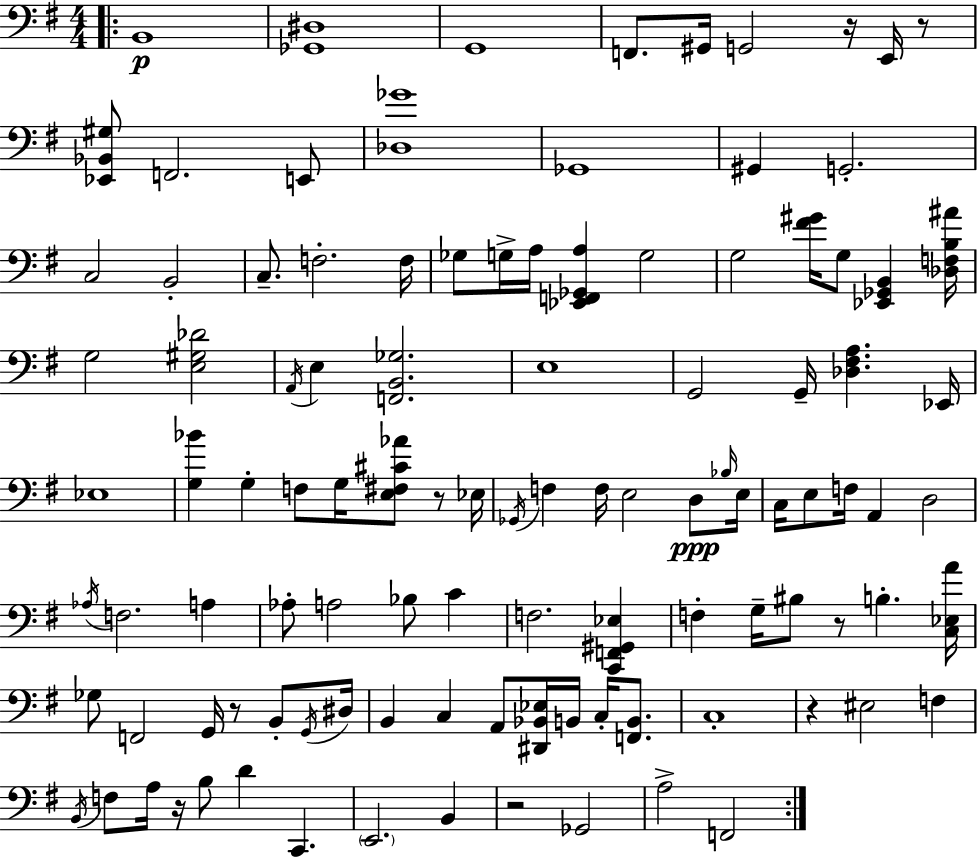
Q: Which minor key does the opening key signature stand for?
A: E minor